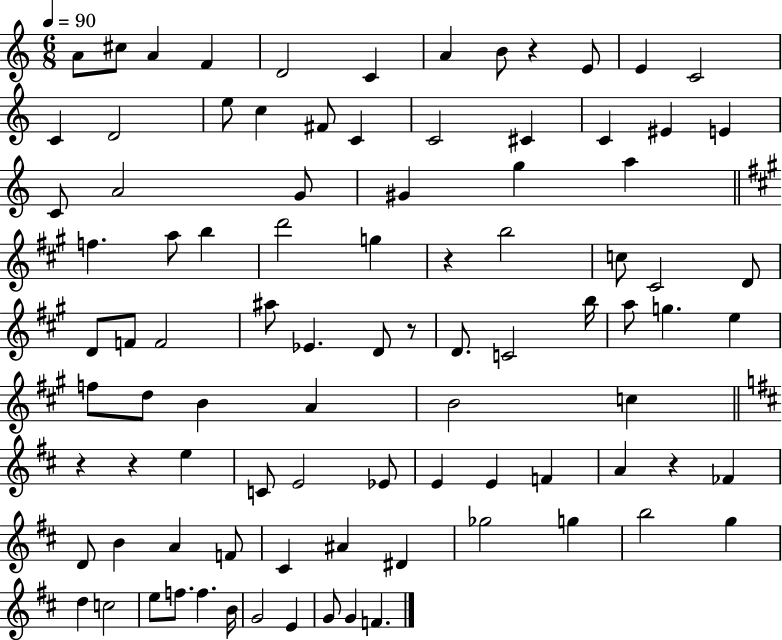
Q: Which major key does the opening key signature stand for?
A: C major